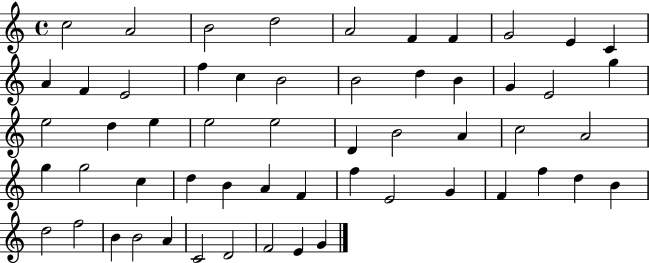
X:1
T:
M:C
L:1/8
K:C
c4 A4 | B4 d4 | A4 F2 F2 | G4 E2 C2 |
A2 F2 E4 | f2 c2 B4 | B4 d2 B2 | G2 E4 g2 |
e4 d2 e2 | e4 e4 | D2 B4 A2 | c4 A4 |
g2 g4 c2 | d2 B2 A2 F2 | f2 E4 G2 | F2 f2 d2 B2 |
d4 f4 | B2 B4 A2 | C4 D4 | F4 E2 G2 |]